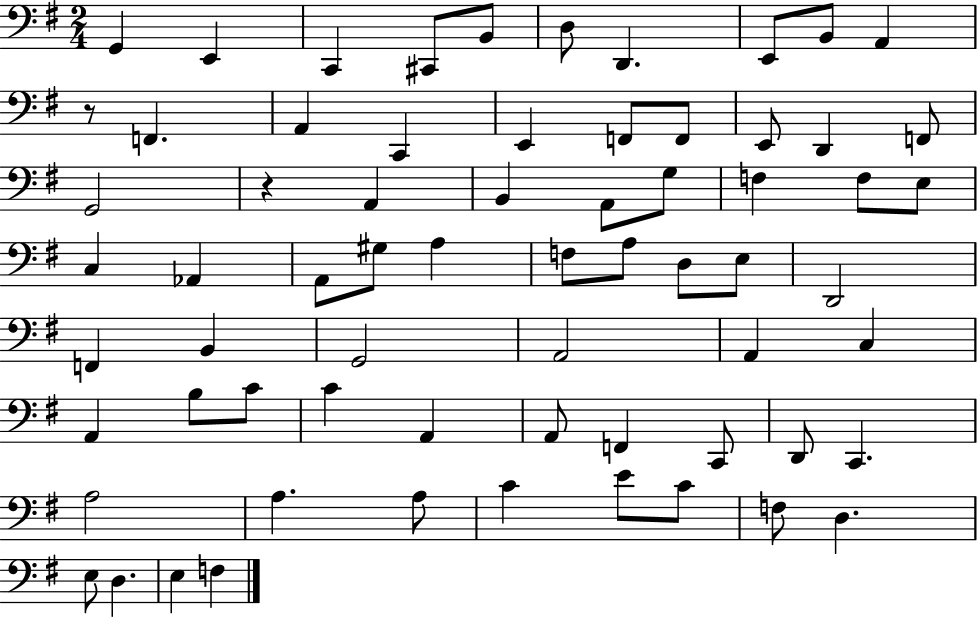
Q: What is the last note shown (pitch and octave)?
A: F3